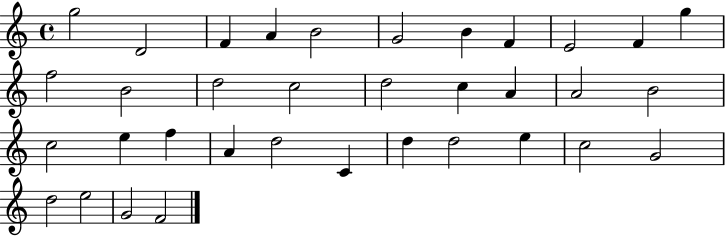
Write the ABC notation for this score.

X:1
T:
M:C
L:1/8
K:C
g4 D4 | F2 A2 B4 | G4 B2 F2 | E4 F2 g2 |
f4 B4 | d4 c4 | d4 c2 A2 | A4 B4 |
c4 e2 f2 | A2 d4 C2 | d2 d4 e2 | c4 G4 |
d4 e4 | G4 F4 |]